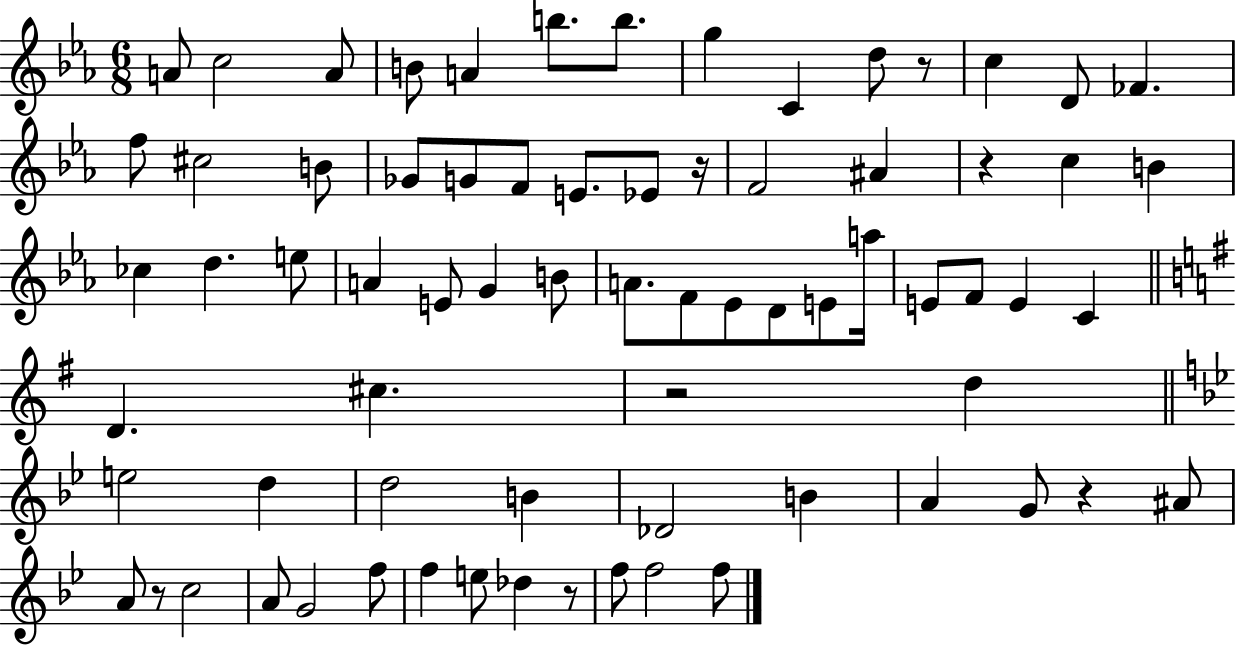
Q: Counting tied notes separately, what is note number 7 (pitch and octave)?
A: B5